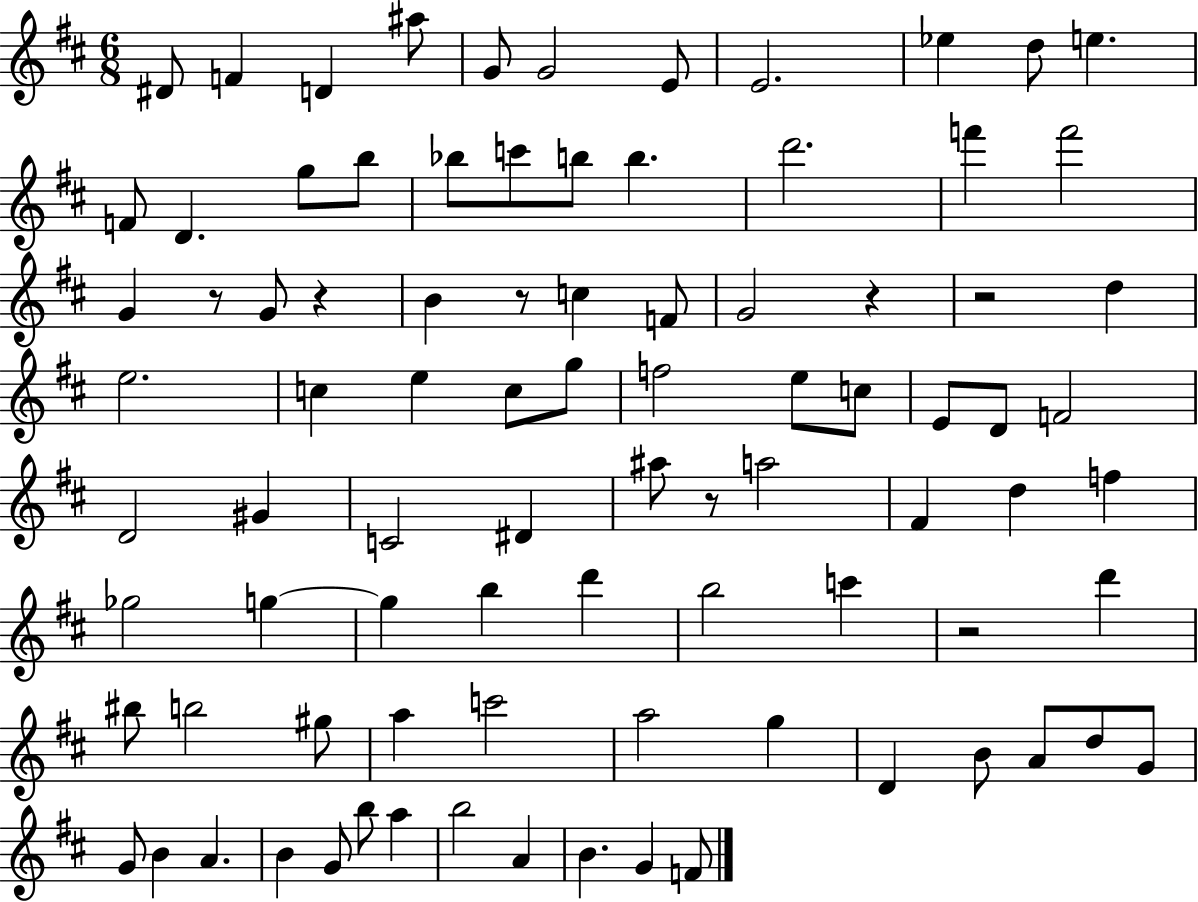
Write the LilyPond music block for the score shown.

{
  \clef treble
  \numericTimeSignature
  \time 6/8
  \key d \major
  dis'8 f'4 d'4 ais''8 | g'8 g'2 e'8 | e'2. | ees''4 d''8 e''4. | \break f'8 d'4. g''8 b''8 | bes''8 c'''8 b''8 b''4. | d'''2. | f'''4 f'''2 | \break g'4 r8 g'8 r4 | b'4 r8 c''4 f'8 | g'2 r4 | r2 d''4 | \break e''2. | c''4 e''4 c''8 g''8 | f''2 e''8 c''8 | e'8 d'8 f'2 | \break d'2 gis'4 | c'2 dis'4 | ais''8 r8 a''2 | fis'4 d''4 f''4 | \break ges''2 g''4~ | g''4 b''4 d'''4 | b''2 c'''4 | r2 d'''4 | \break bis''8 b''2 gis''8 | a''4 c'''2 | a''2 g''4 | d'4 b'8 a'8 d''8 g'8 | \break g'8 b'4 a'4. | b'4 g'8 b''8 a''4 | b''2 a'4 | b'4. g'4 f'8 | \break \bar "|."
}